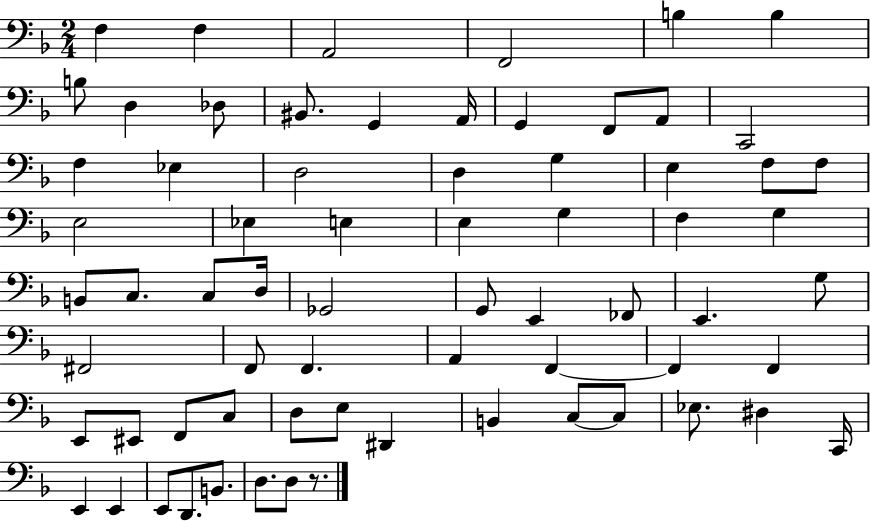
F3/q F3/q A2/h F2/h B3/q B3/q B3/e D3/q Db3/e B#2/e. G2/q A2/s G2/q F2/e A2/e C2/h F3/q Eb3/q D3/h D3/q G3/q E3/q F3/e F3/e E3/h Eb3/q E3/q E3/q G3/q F3/q G3/q B2/e C3/e. C3/e D3/s Gb2/h G2/e E2/q Fb2/e E2/q. G3/e F#2/h F2/e F2/q. A2/q F2/q F2/q F2/q E2/e E#2/e F2/e C3/e D3/e E3/e D#2/q B2/q C3/e C3/e Eb3/e. D#3/q C2/s E2/q E2/q E2/e D2/e. B2/e. D3/e. D3/e R/e.